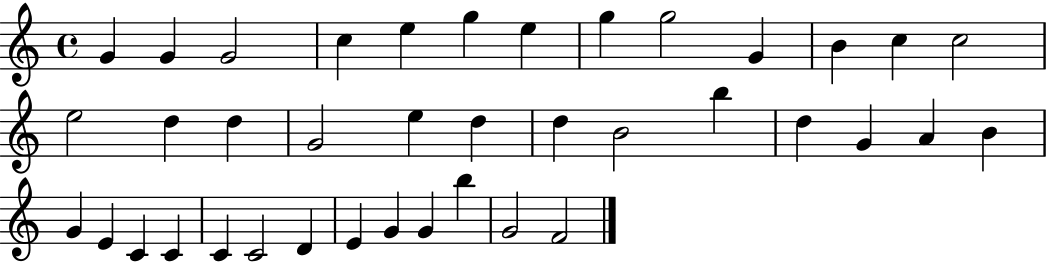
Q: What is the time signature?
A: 4/4